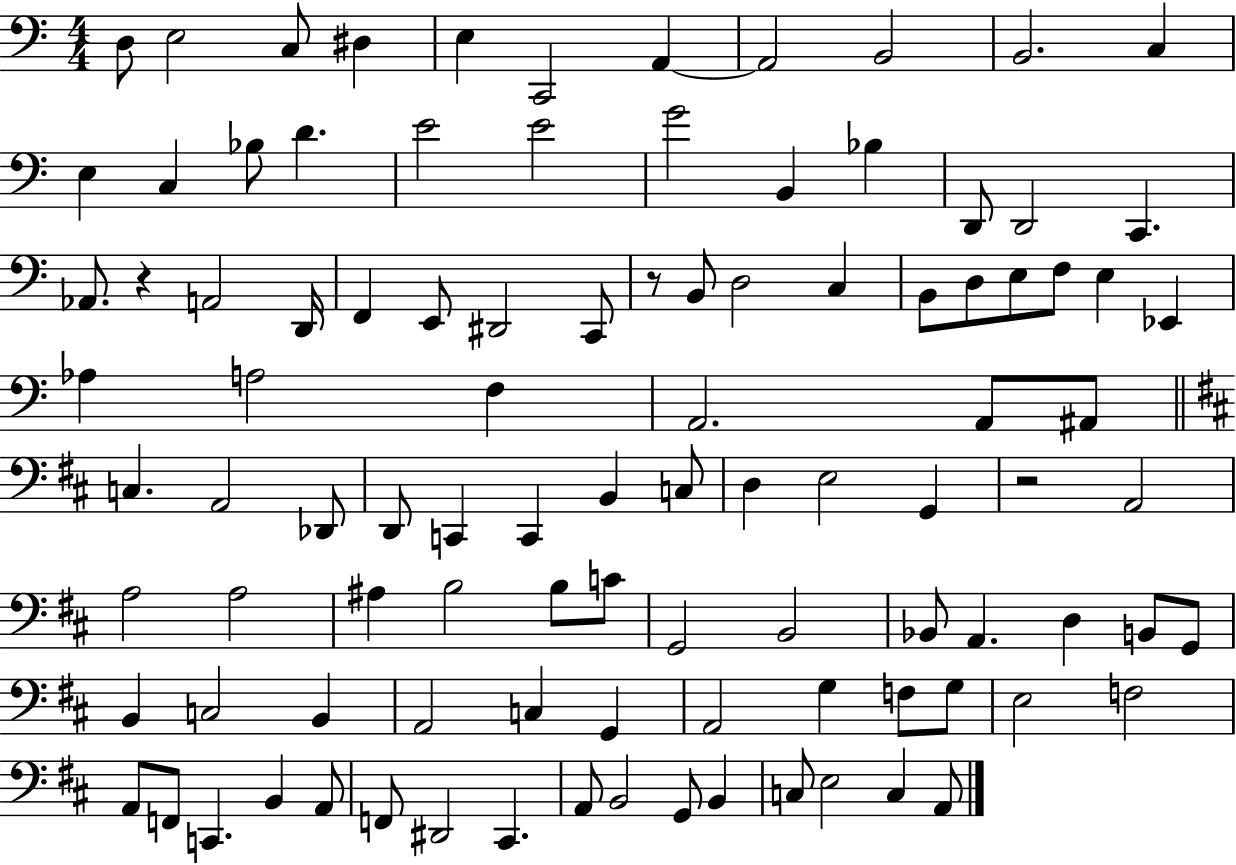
X:1
T:
M:4/4
L:1/8
K:C clef=bass
D, E,4 C, ^D,2 | E,2 C,,4 A,,2- | A,,4 B,,4 | B,,6 C,2 |
E,2 C,2 _B, D3 | E4 E4 | G4 B,,2 _B,2 | D,, D,,4 C,,3 |
_A,,3/2 z2 =A,,4 D,,/2 | F,,2 E,, ^D,,4 C,, | z B,, D,4 C,2 | B,, D, E, F, E,2 _E,,2 |
_A,2 =A,4 F,2 | A,,6 A,, ^A,, ||
K:D clef=bass
=C,3 A,,4 _D,, | D,, =C,,2 =C,,2 B,,2 =C, | D,2 E,4 G,,2 | z4 A,,4 |
A,4 A,4 | ^A,2 B,4 B, =C | G,,4 B,,4 | _B,, A,,3 D,2 =B,, G,, |
B,,2 =C,4 B,,2 | A,,4 =C,2 G,,2 | A,,4 G,2 =F, G, | E,4 =F,4 |
A,, =F,, =C,,3 B,,2 A,, | =F,, ^D,,4 C,,3 | A,, B,,4 G,, B,,2 | =C, E,4 =C,2 A,, |]